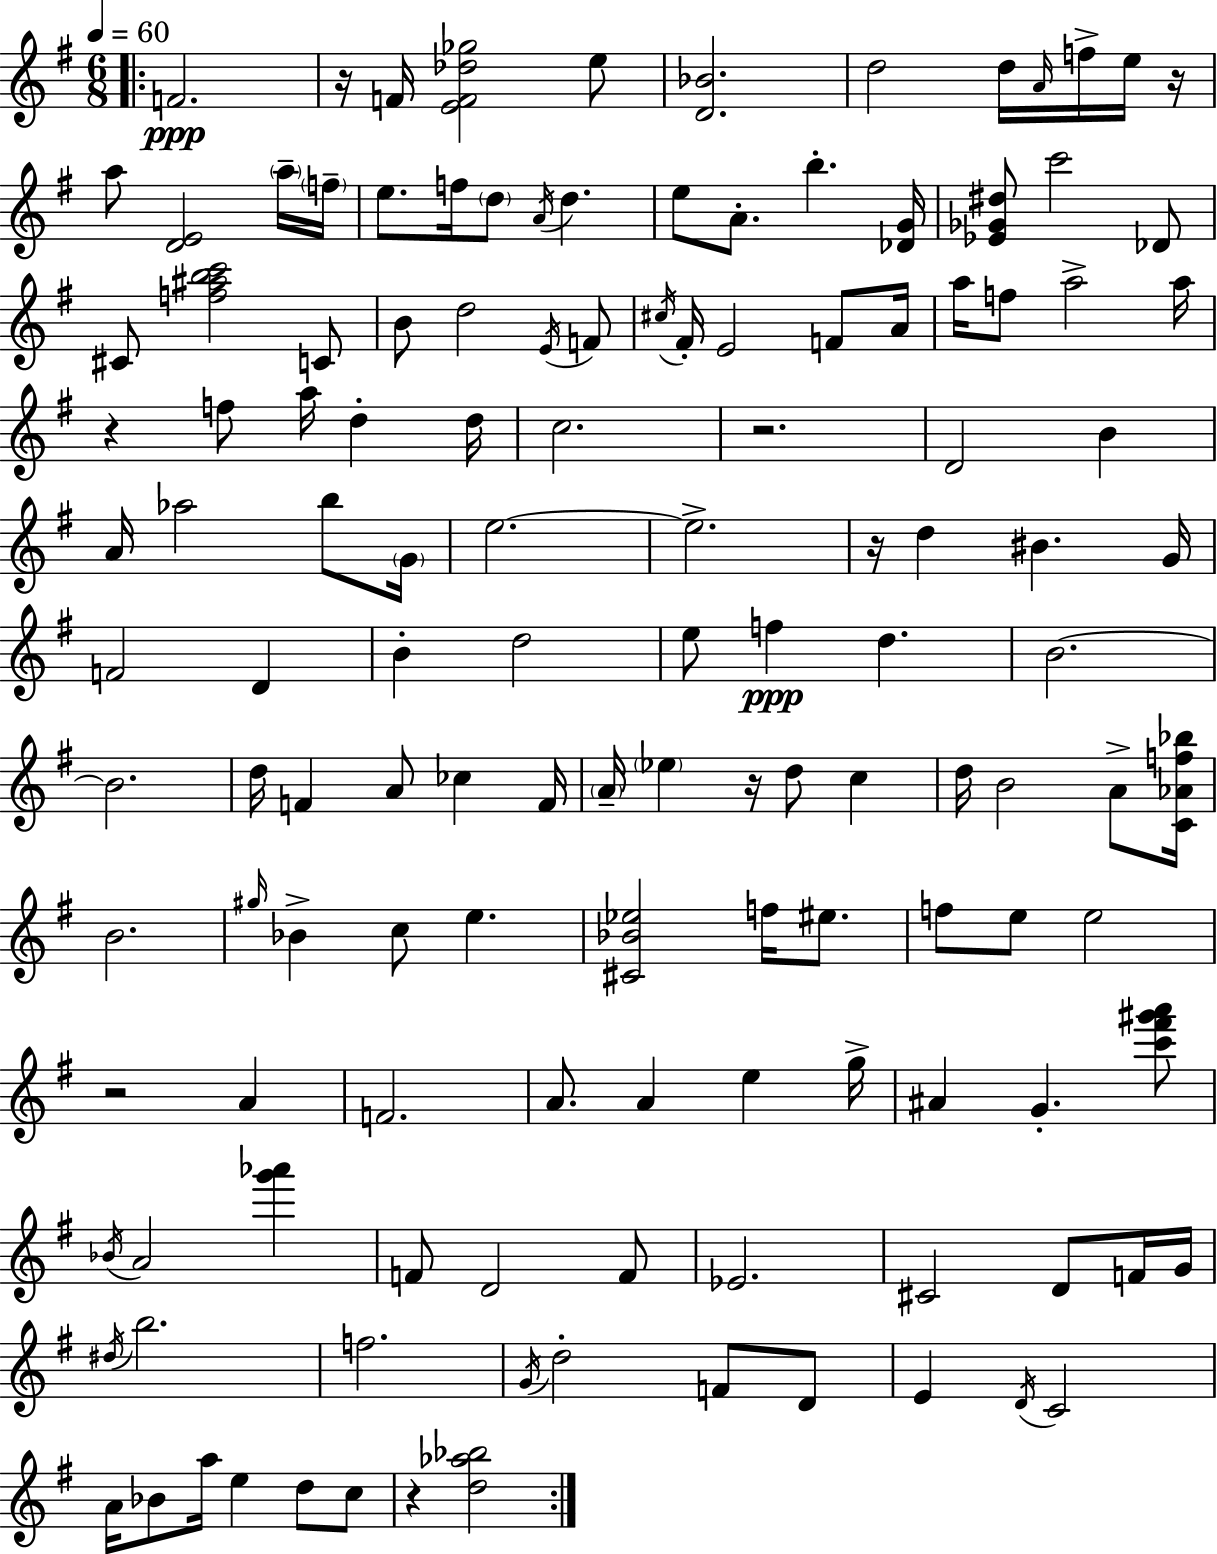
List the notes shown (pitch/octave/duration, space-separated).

F4/h. R/s F4/s [E4,F4,Db5,Gb5]/h E5/e [D4,Bb4]/h. D5/h D5/s {A4/s} F5/s E5/s R/s A5/e [D4,E4]/h A5/s F5/s E5/e. F5/s D5/e {A4/s} D5/q. E5/e A4/e. B5/q. [Db4,G4]/s [Eb4,Gb4,D#5]/e C6/h Db4/e C#4/e [F5,A#5,B5,C6]/h C4/e B4/e D5/h {E4/s} F4/e {C#5/s} F#4/s E4/h F4/e A4/s A5/s F5/e A5/h A5/s R/q F5/e A5/s D5/q D5/s C5/h. R/h. D4/h B4/q A4/s Ab5/h B5/e G4/s E5/h. E5/h. R/s D5/q B#4/q. G4/s F4/h D4/q B4/q D5/h E5/e F5/q D5/q. B4/h. B4/h. D5/s F4/q A4/e Cb5/q F4/s A4/s Eb5/q R/s D5/e C5/q D5/s B4/h A4/e [C4,Ab4,F5,Bb5]/s B4/h. {G#5/s} Bb4/q C5/e E5/q. [C#4,Bb4,Eb5]/h F5/s E#5/e. F5/e E5/e E5/h R/h A4/q F4/h. A4/e. A4/q E5/q G5/s A#4/q G4/q. [C6,F#6,G#6,A6]/e {Bb4/s} A4/h [G6,Ab6]/q F4/e D4/h F4/e Eb4/h. C#4/h D4/e F4/s G4/s {D#5/s} B5/h. F5/h. {G4/s} D5/h F4/e D4/e E4/q {D4/s} C4/h A4/s Bb4/e A5/s E5/q D5/e C5/e R/q [D5,Ab5,Bb5]/h